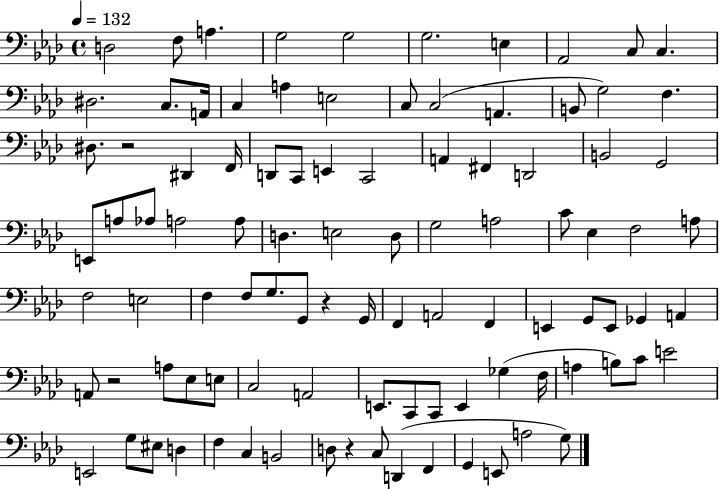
D3/h F3/e A3/q. G3/h G3/h G3/h. E3/q Ab2/h C3/e C3/q. D#3/h. C3/e. A2/s C3/q A3/q E3/h C3/e C3/h A2/q. B2/e G3/h F3/q. D#3/e. R/h D#2/q F2/s D2/e C2/e E2/q C2/h A2/q F#2/q D2/h B2/h G2/h E2/e A3/e Ab3/e A3/h A3/e D3/q. E3/h D3/e G3/h A3/h C4/e Eb3/q F3/h A3/e F3/h E3/h F3/q F3/e G3/e. G2/e R/q G2/s F2/q A2/h F2/q E2/q G2/e E2/e Gb2/q A2/q A2/e R/h A3/e Eb3/e E3/e C3/h A2/h E2/e. C2/e C2/e E2/q Gb3/q F3/s A3/q B3/e C4/e E4/h E2/h G3/e E#3/e D3/q F3/q C3/q B2/h D3/e R/q C3/e D2/q F2/q G2/q E2/e A3/h G3/e